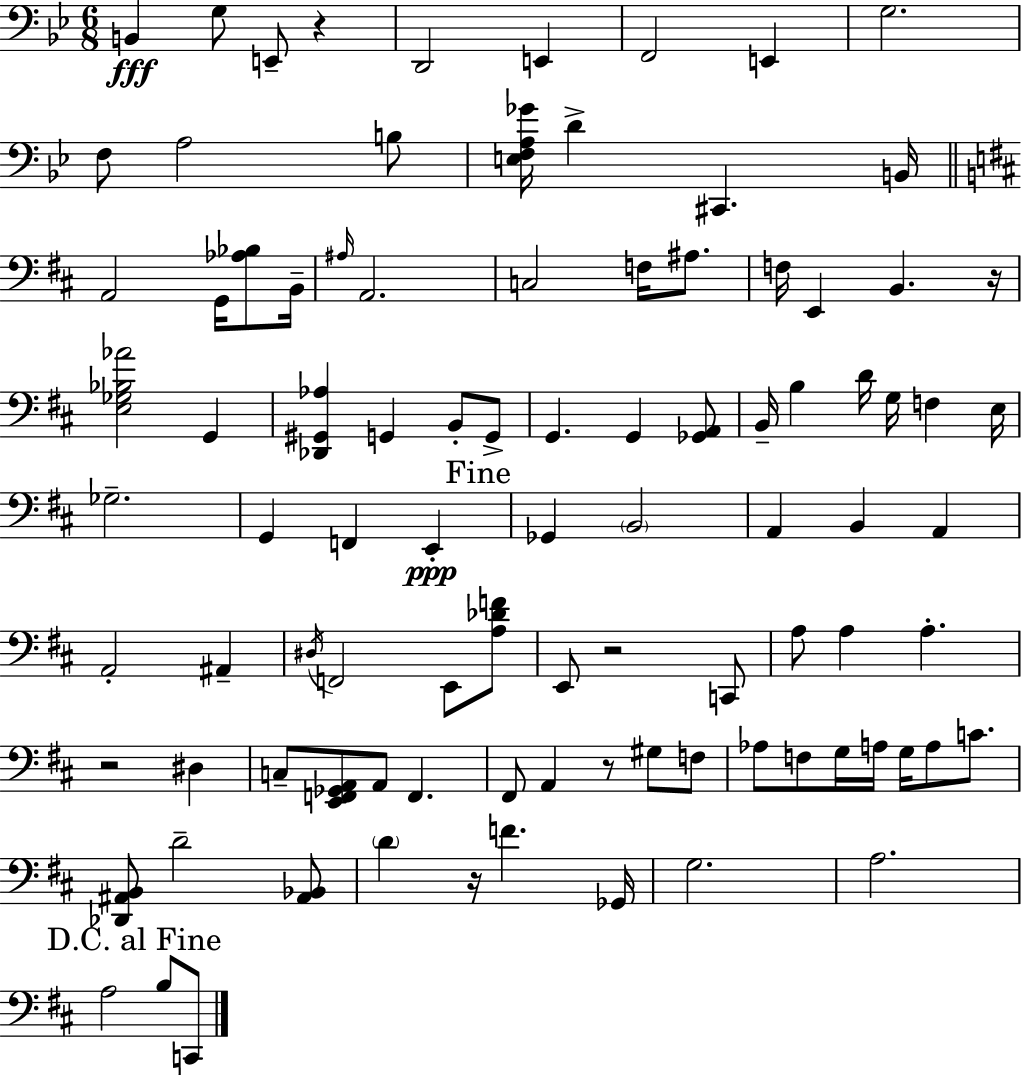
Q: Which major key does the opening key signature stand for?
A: Bb major